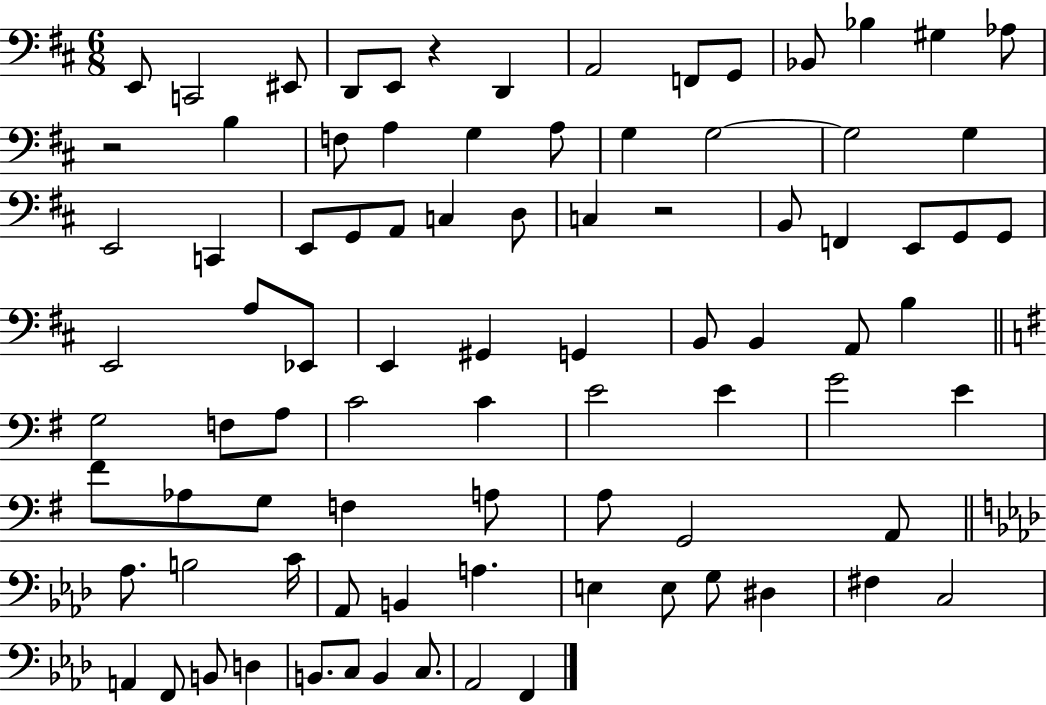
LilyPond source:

{
  \clef bass
  \numericTimeSignature
  \time 6/8
  \key d \major
  e,8 c,2 eis,8 | d,8 e,8 r4 d,4 | a,2 f,8 g,8 | bes,8 bes4 gis4 aes8 | \break r2 b4 | f8 a4 g4 a8 | g4 g2~ | g2 g4 | \break e,2 c,4 | e,8 g,8 a,8 c4 d8 | c4 r2 | b,8 f,4 e,8 g,8 g,8 | \break e,2 a8 ees,8 | e,4 gis,4 g,4 | b,8 b,4 a,8 b4 | \bar "||" \break \key e \minor g2 f8 a8 | c'2 c'4 | e'2 e'4 | g'2 e'4 | \break fis'8 aes8 g8 f4 a8 | a8 g,2 a,8 | \bar "||" \break \key aes \major aes8. b2 c'16 | aes,8 b,4 a4. | e4 e8 g8 dis4 | fis4 c2 | \break a,4 f,8 b,8 d4 | b,8. c8 b,4 c8. | aes,2 f,4 | \bar "|."
}